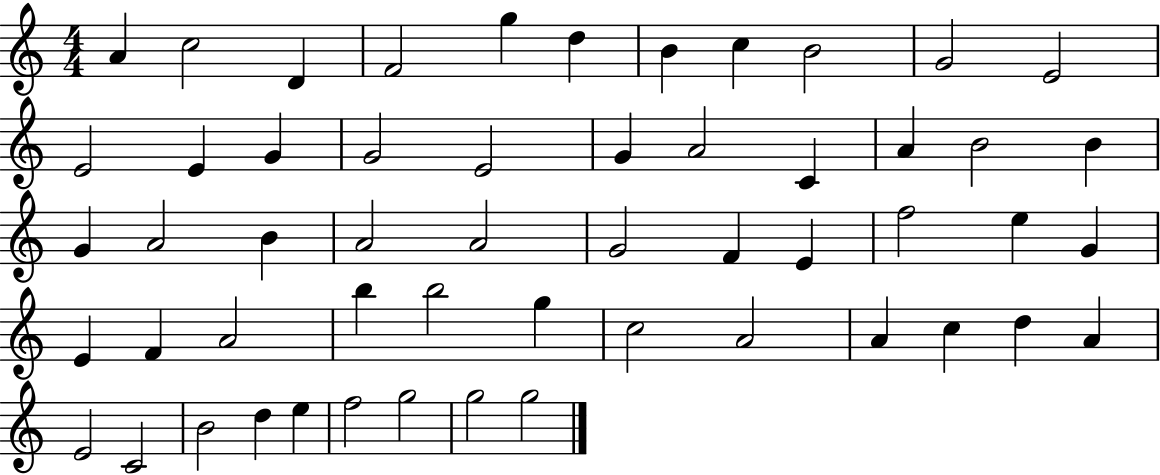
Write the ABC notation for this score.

X:1
T:
M:4/4
L:1/8
K:C
A2 c4 D2 | F4 g2 d2 | B2 c2 B4 | G4 E4 |
E4 E2 G2 | G4 E4 | G2 A4 C2 | A2 B4 B2 |
G2 A4 B2 | A4 A4 | G4 F2 E2 | f4 e2 G2 |
E2 F2 A4 | b2 b4 g2 | c4 A4 | A2 c2 d2 A2 |
E4 C4 | B4 d2 e2 | f4 g4 | g4 g4 |]